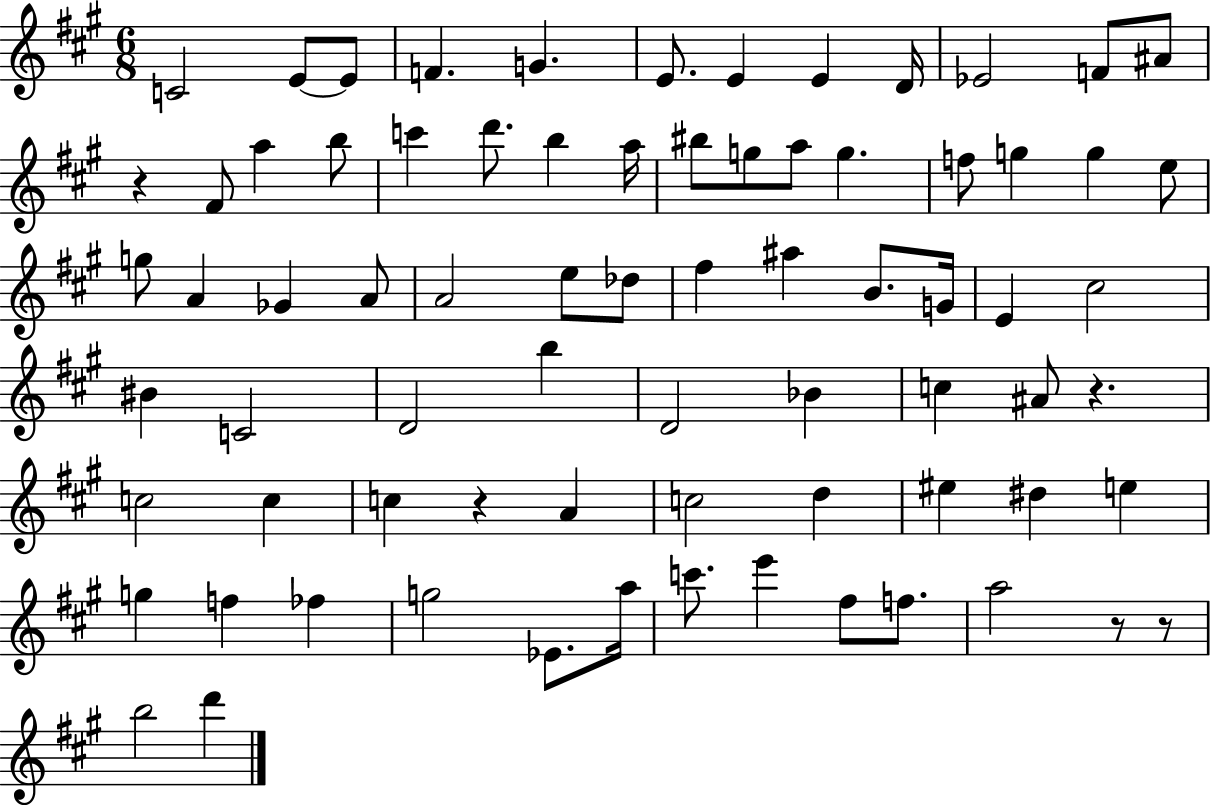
{
  \clef treble
  \numericTimeSignature
  \time 6/8
  \key a \major
  c'2 e'8~ e'8 | f'4. g'4. | e'8. e'4 e'4 d'16 | ees'2 f'8 ais'8 | \break r4 fis'8 a''4 b''8 | c'''4 d'''8. b''4 a''16 | bis''8 g''8 a''8 g''4. | f''8 g''4 g''4 e''8 | \break g''8 a'4 ges'4 a'8 | a'2 e''8 des''8 | fis''4 ais''4 b'8. g'16 | e'4 cis''2 | \break bis'4 c'2 | d'2 b''4 | d'2 bes'4 | c''4 ais'8 r4. | \break c''2 c''4 | c''4 r4 a'4 | c''2 d''4 | eis''4 dis''4 e''4 | \break g''4 f''4 fes''4 | g''2 ees'8. a''16 | c'''8. e'''4 fis''8 f''8. | a''2 r8 r8 | \break b''2 d'''4 | \bar "|."
}